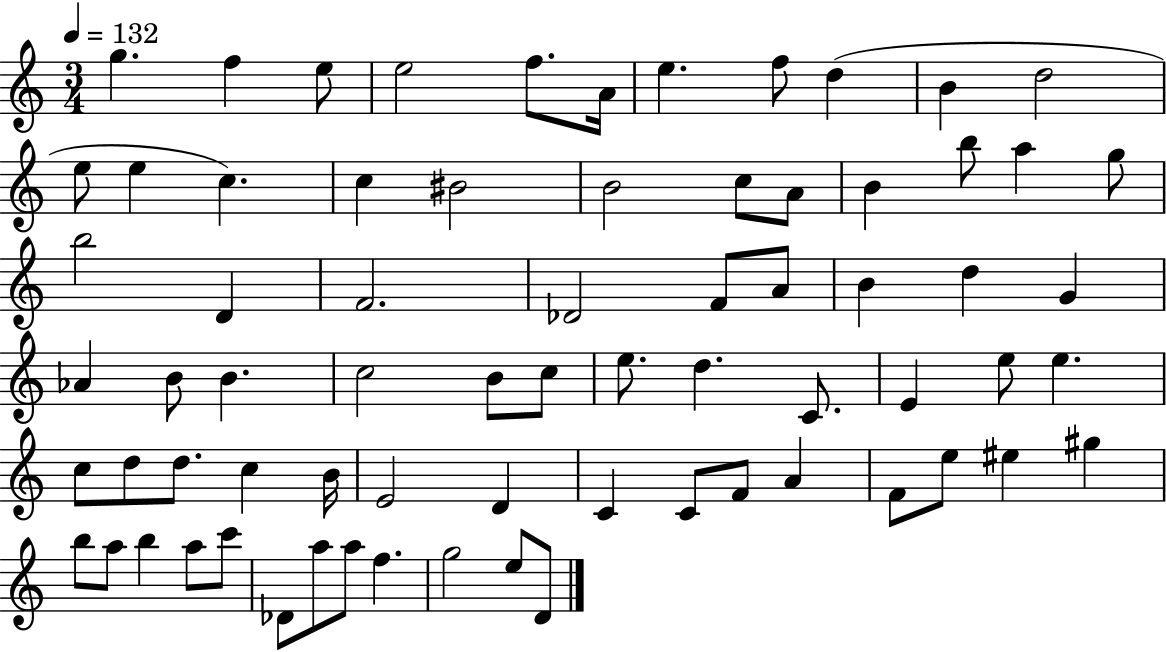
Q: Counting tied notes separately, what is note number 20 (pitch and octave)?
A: B4